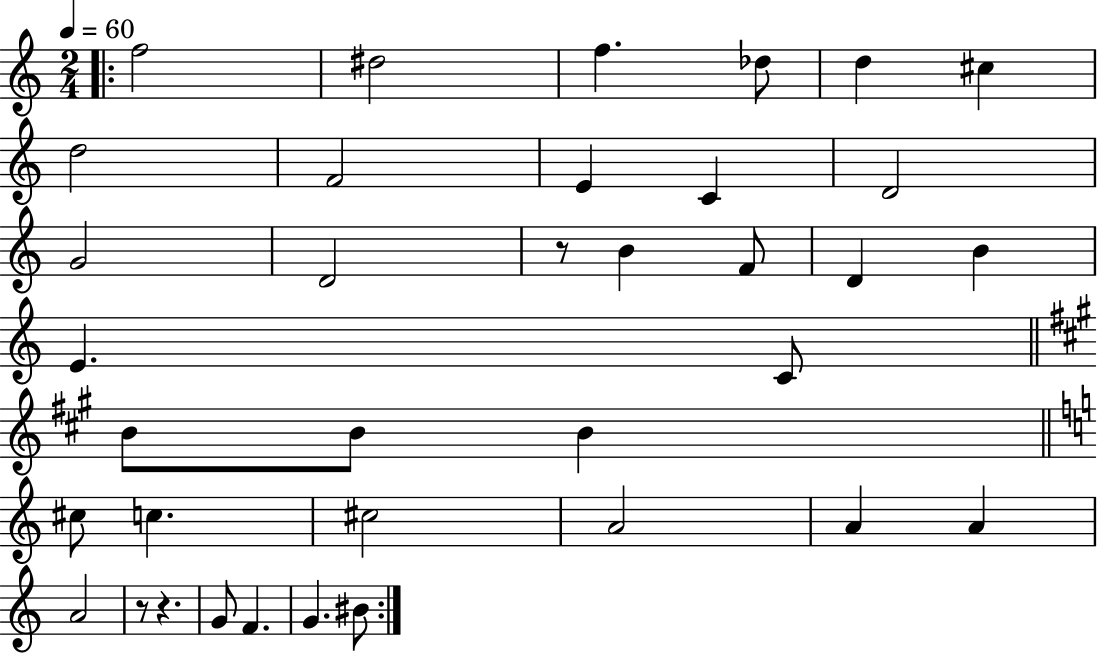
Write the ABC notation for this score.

X:1
T:
M:2/4
L:1/8
Q:1/4=60
K:C
|: f4 | ^d4 | f3 _d | d2 ^c2 |
d4 | F4 | E2 C2 | D4 |
G4 | D4 | z B2 F | D2 B2 |
E3 C ||
K:A
B B B2 ||
K:C
^c =c3 | ^c4 | A4 | A2 A2 |
A4 | z z3 | G F3 | G3 ^B :|